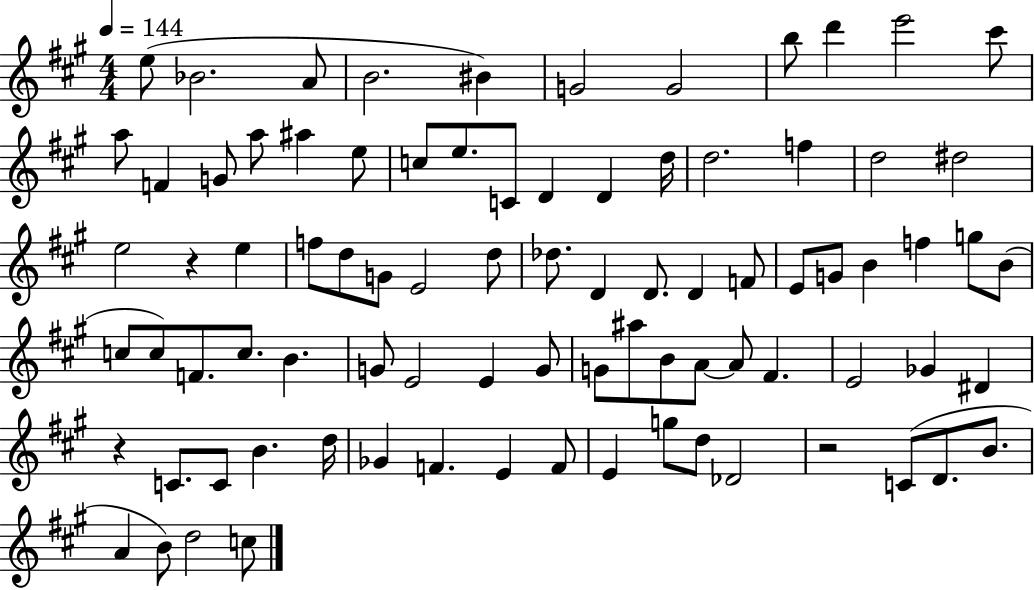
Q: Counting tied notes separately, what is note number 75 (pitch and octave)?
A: Db4